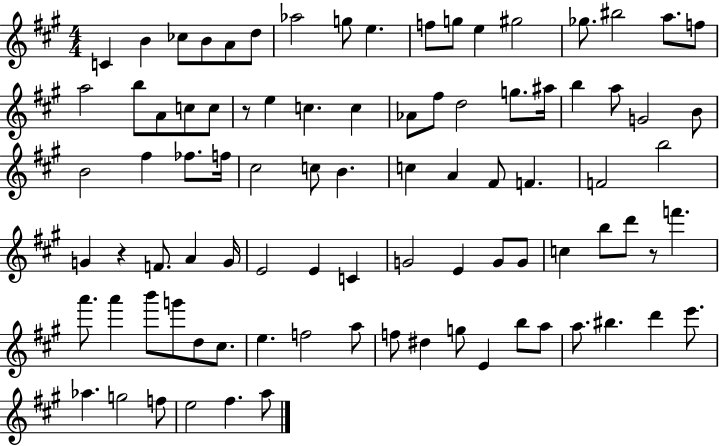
C4/q B4/q Cb5/e B4/e A4/e D5/e Ab5/h G5/e E5/q. F5/e G5/e E5/q G#5/h Gb5/e. B#5/h A5/e. F5/e A5/h B5/e A4/e C5/e C5/e R/e E5/q C5/q. C5/q Ab4/e F#5/e D5/h G5/e. A#5/s B5/q A5/e G4/h B4/e B4/h F#5/q Fb5/e. F5/s C#5/h C5/e B4/q. C5/q A4/q F#4/e F4/q. F4/h B5/h G4/q R/q F4/e. A4/q G4/s E4/h E4/q C4/q G4/h E4/q G4/e G4/e C5/q B5/e D6/e R/e F6/q. A6/e. A6/q B6/e G6/e D5/e C#5/e. E5/q. F5/h A5/e F5/e D#5/q G5/e E4/q B5/e A5/e A5/e. B#5/q. D6/q E6/e. Ab5/q. G5/h F5/e E5/h F#5/q. A5/e